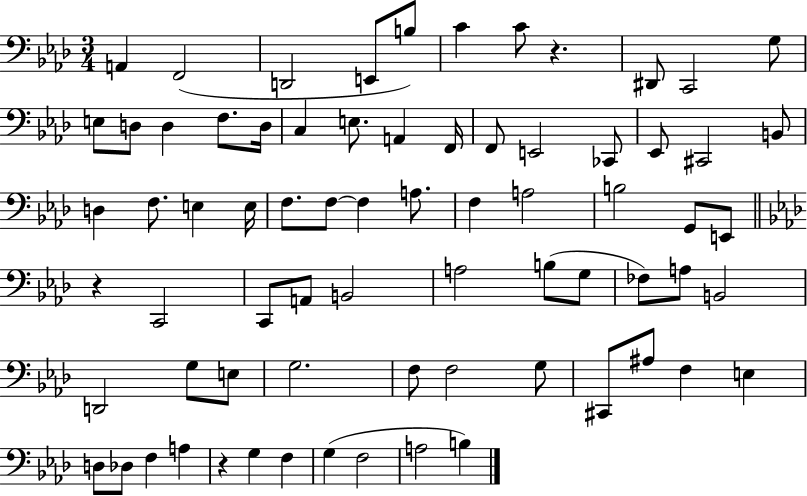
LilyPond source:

{
  \clef bass
  \numericTimeSignature
  \time 3/4
  \key aes \major
  a,4 f,2( | d,2 e,8 b8) | c'4 c'8 r4. | dis,8 c,2 g8 | \break e8 d8 d4 f8. d16 | c4 e8. a,4 f,16 | f,8 e,2 ces,8 | ees,8 cis,2 b,8 | \break d4 f8. e4 e16 | f8. f8~ f4 a8. | f4 a2 | b2 g,8 e,8 | \break \bar "||" \break \key f \minor r4 c,2 | c,8 a,8 b,2 | a2 b8( g8 | fes8) a8 b,2 | \break d,2 g8 e8 | g2. | f8 f2 g8 | cis,8 ais8 f4 e4 | \break d8 des8 f4 a4 | r4 g4 f4 | g4( f2 | a2 b4) | \break \bar "|."
}